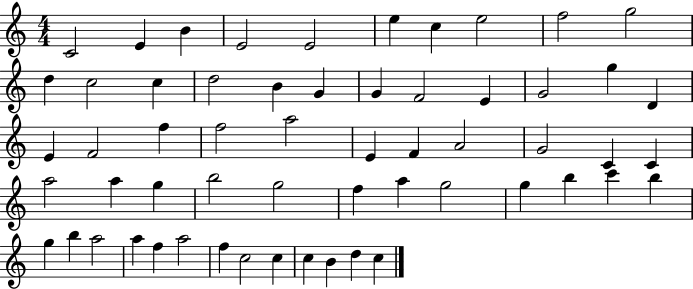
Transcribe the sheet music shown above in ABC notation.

X:1
T:
M:4/4
L:1/8
K:C
C4 E2 B2 | E4 E4 | e2 c2 e4 | f4 g4 |
d2 c4 c2 | d4 B2 G2 | G2 F4 E2 | G4 g2 D2 |
E2 F4 f2 | f4 a4 | E2 F2 A4 | G4 C2 C2 |
a4 a2 g2 | b4 g4 | f2 a2 g4 | g2 b2 c'2 b2 |
g2 b2 a4 | a2 f2 a4 | f2 c4 c2 | c2 B2 d2 c2 |]